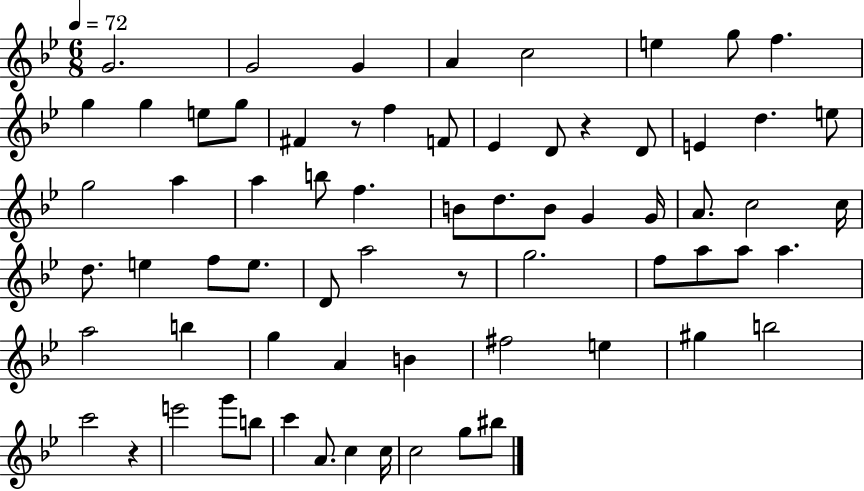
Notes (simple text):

G4/h. G4/h G4/q A4/q C5/h E5/q G5/e F5/q. G5/q G5/q E5/e G5/e F#4/q R/e F5/q F4/e Eb4/q D4/e R/q D4/e E4/q D5/q. E5/e G5/h A5/q A5/q B5/e F5/q. B4/e D5/e. B4/e G4/q G4/s A4/e. C5/h C5/s D5/e. E5/q F5/e E5/e. D4/e A5/h R/e G5/h. F5/e A5/e A5/e A5/q. A5/h B5/q G5/q A4/q B4/q F#5/h E5/q G#5/q B5/h C6/h R/q E6/h G6/e B5/e C6/q A4/e. C5/q C5/s C5/h G5/e B#5/e